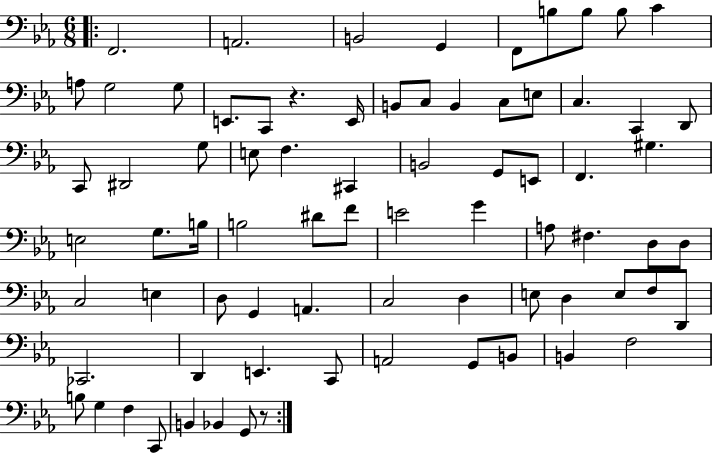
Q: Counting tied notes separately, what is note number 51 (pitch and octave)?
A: A2